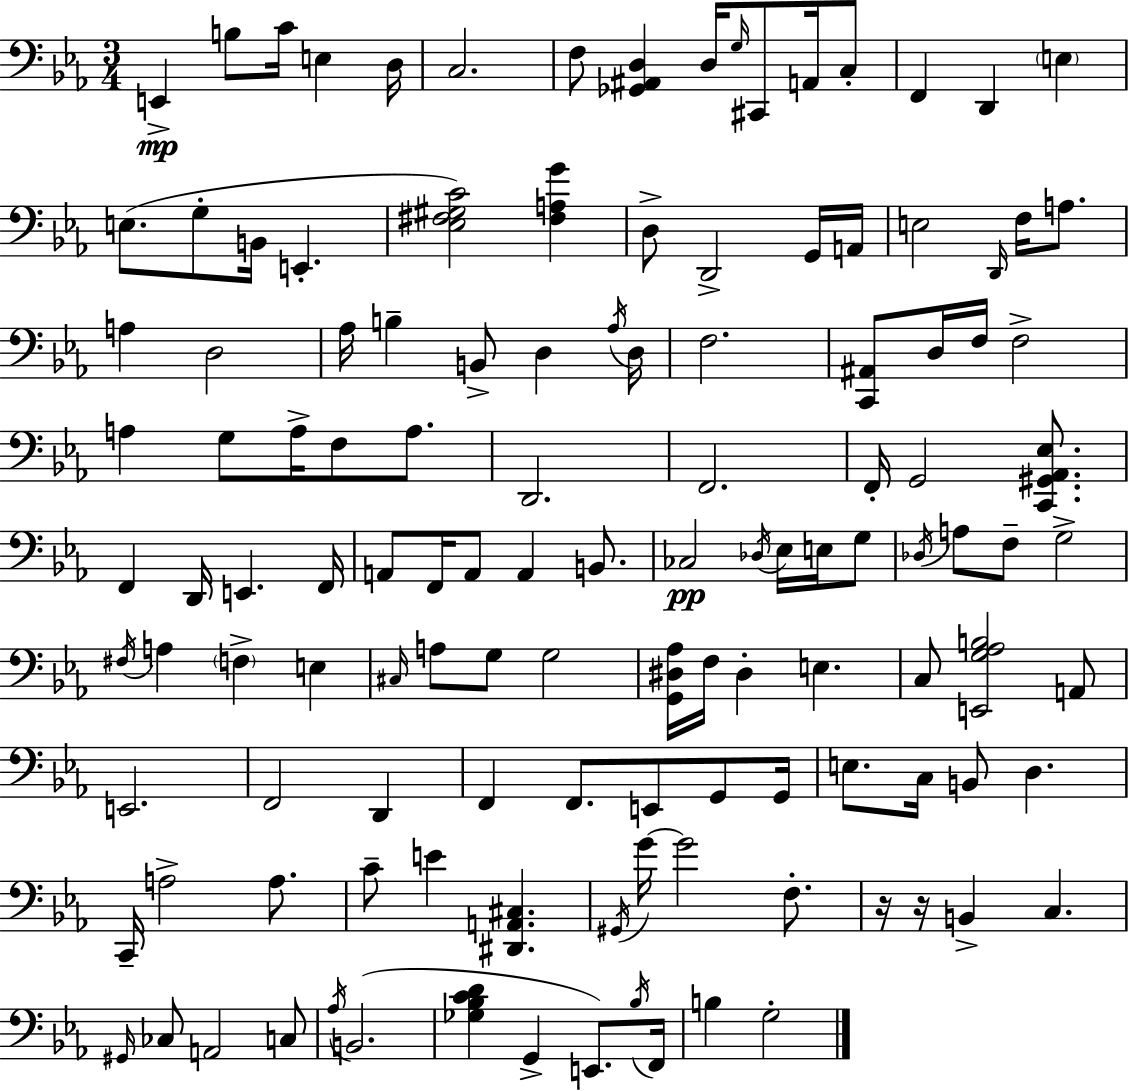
{
  \clef bass
  \numericTimeSignature
  \time 3/4
  \key ees \major
  e,4->\mp b8 c'16 e4 d16 | c2. | f8 <ges, ais, d>4 d16 \grace { g16 } cis,8 a,16 c8-. | f,4 d,4 \parenthesize e4 | \break e8.( g8-. b,16 e,4.-. | <ees fis gis c'>2) <fis a g'>4 | d8-> d,2-> g,16 a,16 | e2 \grace { d,16 } f16 a8. | \break a4 d2 | aes16 b4-- b,8-> d4 \acciaccatura { aes16 } d16 | f2. | <c, ais,>8 d16 f16 f2-> | \break a4 g8 a16-> f8 a8. | d,2. | f,2. | f,16-. g,2 <c, gis, aes, ees>8. | \break f,4 d,16 e,4. f,16 | a,8 f,16 a,8 a,4 b,8. | ces2\pp \acciaccatura { des16 } ees16 e16 g8 | \acciaccatura { des16 } a8 f8-- g2-> | \break \acciaccatura { fis16 } a4 \parenthesize f4-> e4 | \grace { cis16 } a8 g8 g2 | <g, dis aes>16 f16 dis4-. e4. | c8 <e, g aes b>2 a,8 | \break e,2. | f,2 d,4 | f,4 f,8. e,8 g,8 g,16 | e8. c16 b,8 d4. | \break c,16-- a2-> a8. | c'8-- e'4 <dis, a, cis>4. | \acciaccatura { gis,16 } g'16~ g'2 f8.-. | r16 r16 b,4-> c4. | \break \grace { gis,16 } ces8 a,2 c8 | \acciaccatura { aes16 } b,2.( | <ges bes c' d'>4 g,4-> e,8.) \acciaccatura { bes16 } f,16 | b4 g2-. | \break \bar "|."
}